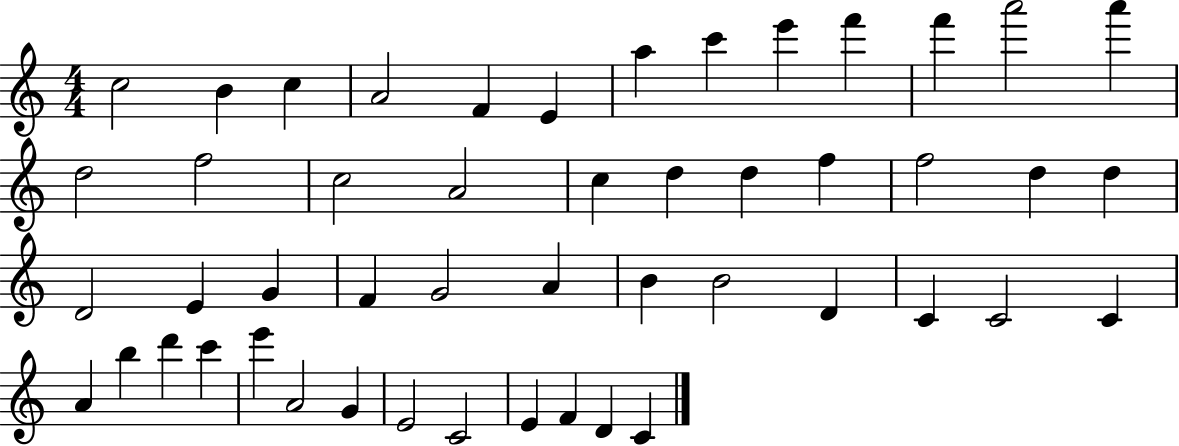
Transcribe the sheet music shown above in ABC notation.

X:1
T:
M:4/4
L:1/8
K:C
c4 B2 c2 | A4 F2 E2 | a2 c'2 e'2 f'2 | f'2 a'4 a'2 |
d4 f4 | c4 A4 | c2 d2 d2 f2 | f4 d2 d2 |
D4 E2 G2 | F2 G4 A2 | B2 B4 D2 | C2 C4 C2 |
A2 b2 d'2 c'2 | e'2 A4 G2 | E4 C4 | E2 F2 D2 C2 |]